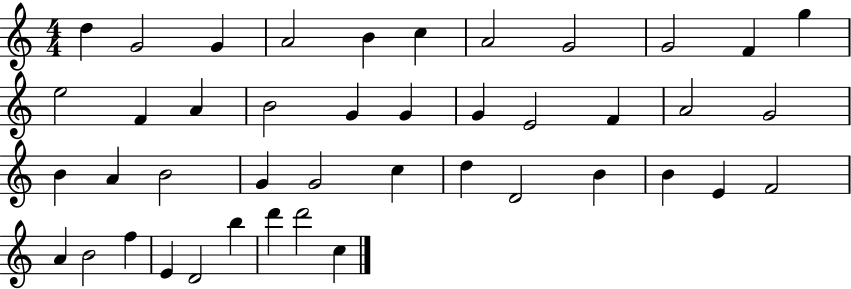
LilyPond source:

{
  \clef treble
  \numericTimeSignature
  \time 4/4
  \key c \major
  d''4 g'2 g'4 | a'2 b'4 c''4 | a'2 g'2 | g'2 f'4 g''4 | \break e''2 f'4 a'4 | b'2 g'4 g'4 | g'4 e'2 f'4 | a'2 g'2 | \break b'4 a'4 b'2 | g'4 g'2 c''4 | d''4 d'2 b'4 | b'4 e'4 f'2 | \break a'4 b'2 f''4 | e'4 d'2 b''4 | d'''4 d'''2 c''4 | \bar "|."
}